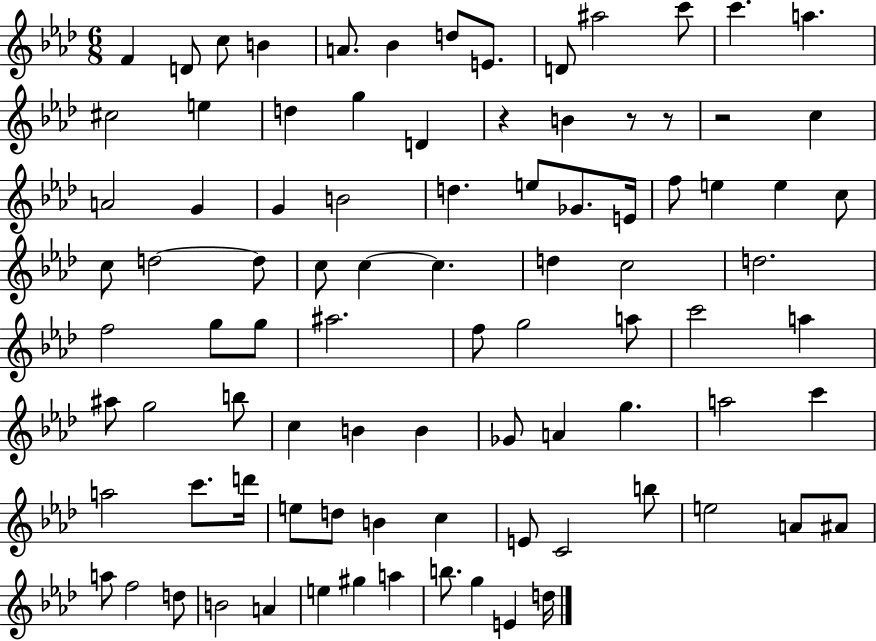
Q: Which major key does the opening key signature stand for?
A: Ab major